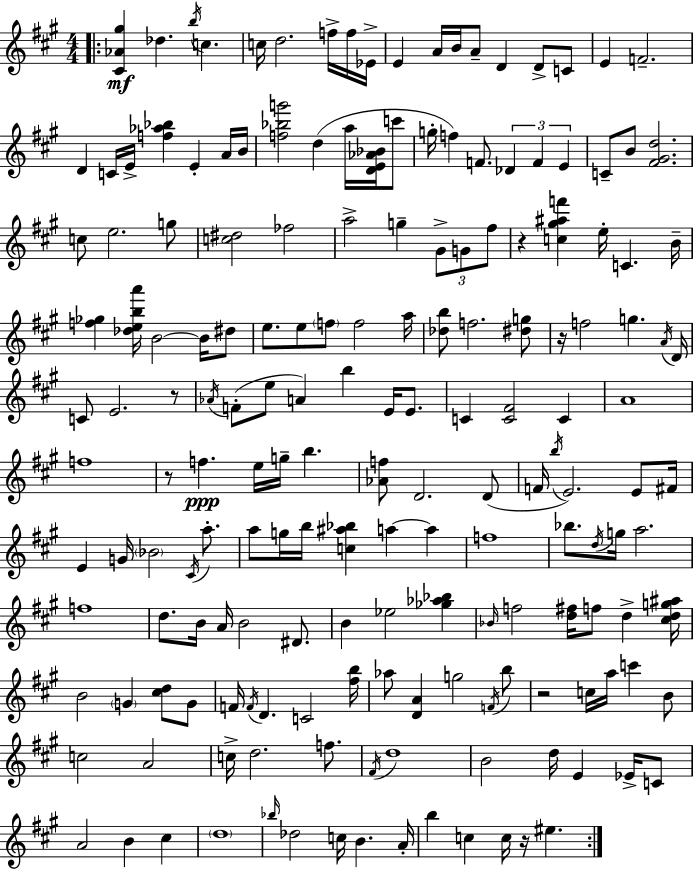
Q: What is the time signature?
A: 4/4